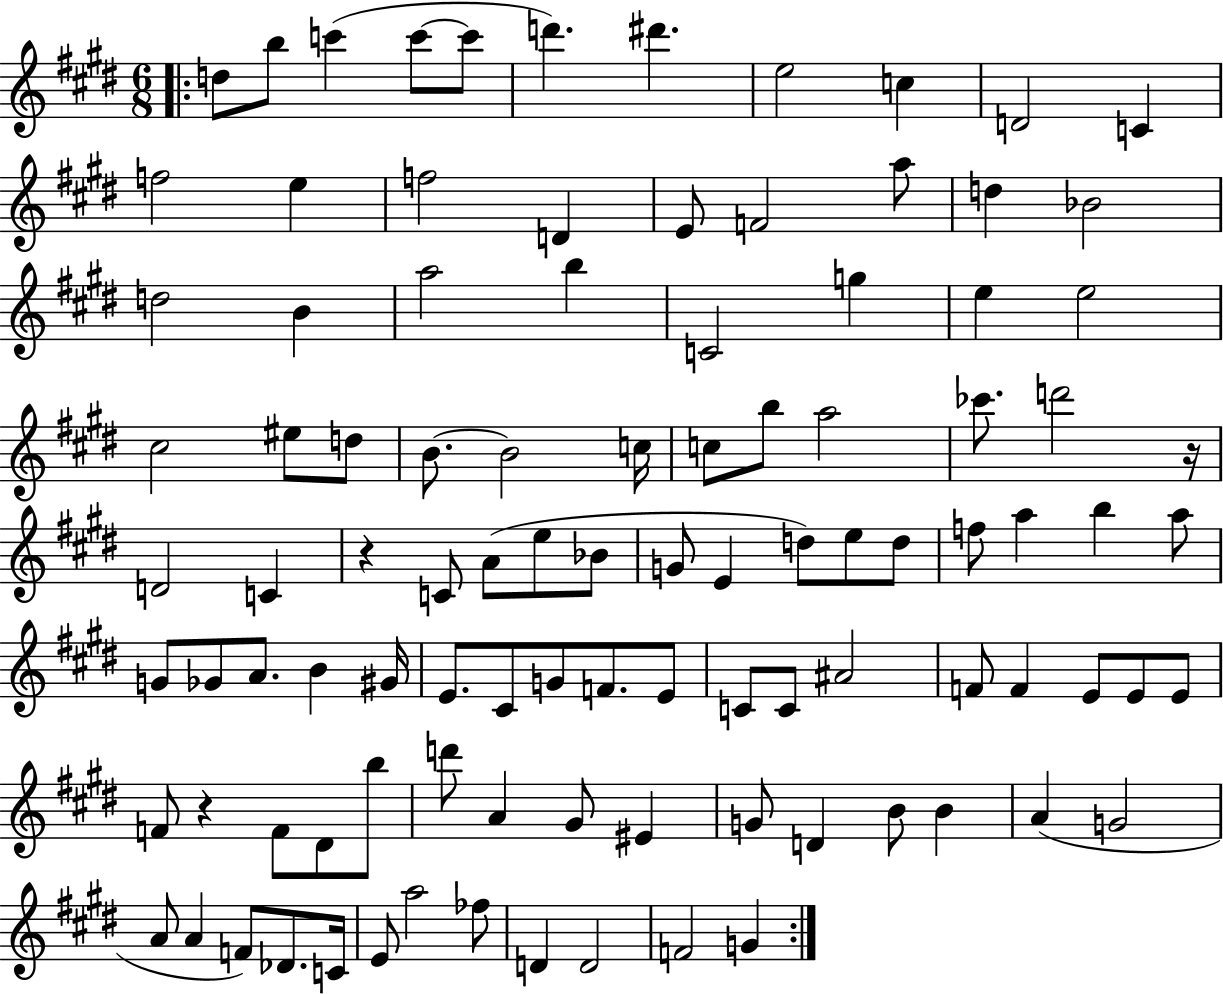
D5/e B5/e C6/q C6/e C6/e D6/q. D#6/q. E5/h C5/q D4/h C4/q F5/h E5/q F5/h D4/q E4/e F4/h A5/e D5/q Bb4/h D5/h B4/q A5/h B5/q C4/h G5/q E5/q E5/h C#5/h E#5/e D5/e B4/e. B4/h C5/s C5/e B5/e A5/h Cb6/e. D6/h R/s D4/h C4/q R/q C4/e A4/e E5/e Bb4/e G4/e E4/q D5/e E5/e D5/e F5/e A5/q B5/q A5/e G4/e Gb4/e A4/e. B4/q G#4/s E4/e. C#4/e G4/e F4/e. E4/e C4/e C4/e A#4/h F4/e F4/q E4/e E4/e E4/e F4/e R/q F4/e D#4/e B5/e D6/e A4/q G#4/e E#4/q G4/e D4/q B4/e B4/q A4/q G4/h A4/e A4/q F4/e Db4/e. C4/s E4/e A5/h Fb5/e D4/q D4/h F4/h G4/q